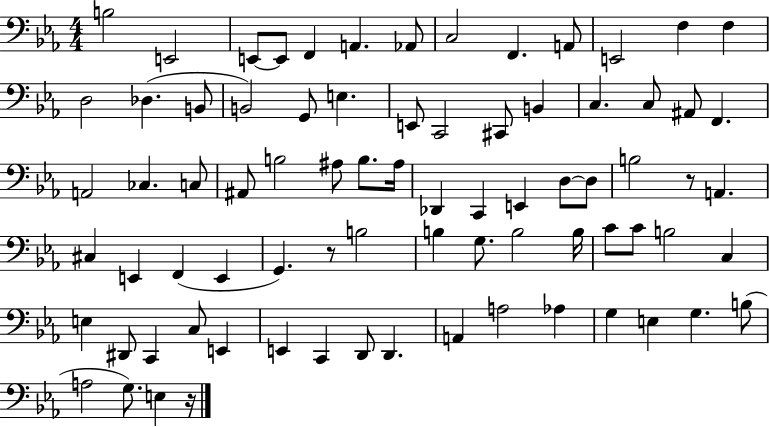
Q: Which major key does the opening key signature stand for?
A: Eb major